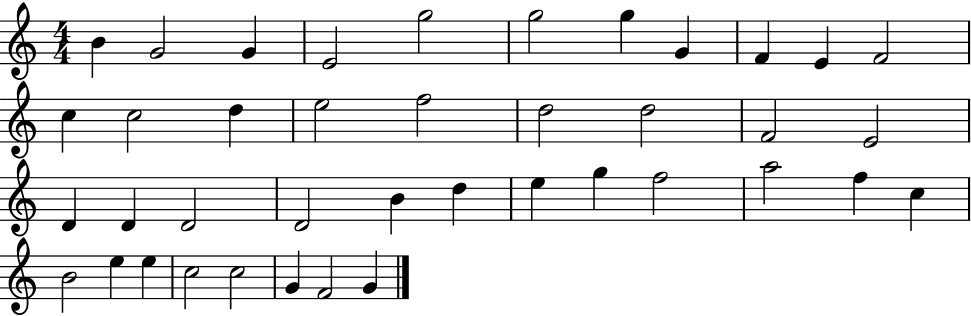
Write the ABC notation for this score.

X:1
T:
M:4/4
L:1/8
K:C
B2 G4 G2 | E4 g4 | g4 g2 G2 | F2 E2 F4 |
c2 c4 d2 | e4 f4 | d4 d4 | F4 E4 |
D2 D2 D4 | D4 B2 d2 | e2 g2 f4 | a4 f2 c2 |
B4 e2 e2 | c4 c4 | G2 F4 G2 |]